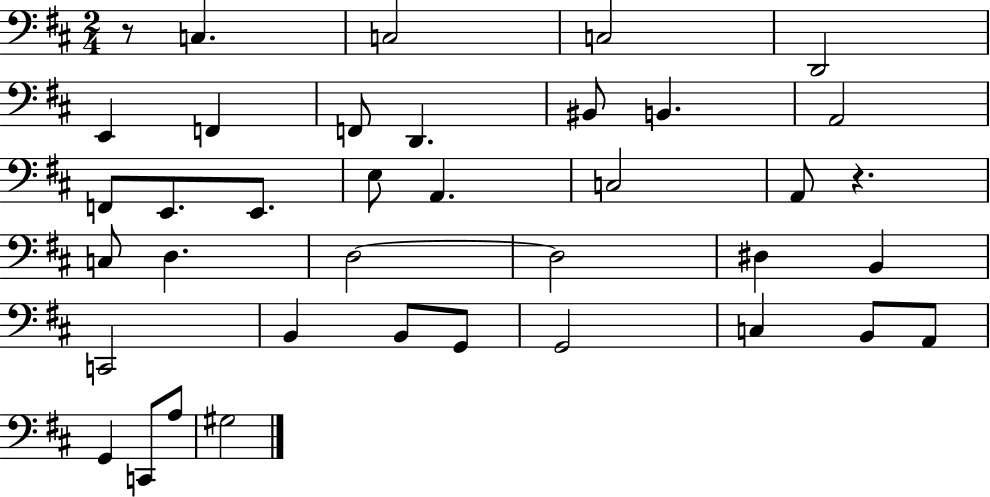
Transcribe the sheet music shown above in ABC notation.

X:1
T:
M:2/4
L:1/8
K:D clef=bass
z =C,3 | =C,4 | =C,4 | D,,4 |
E,,2 =F,,2 | =F,, D,,3 | ^B,, =B,,3 | A,,4 |
=F,, E,,3/2 E,,3/2 | E, A,,3 | =C,4 | A,, z3 |
=C, D,3 | D,4- | D,4 | ^D,2 B,,2 |
=C,,4 | B,,2 B,, G,, | G,,4 | =C,2 B,, A,, |
G,,2 =C,, A, | ^G,4 |]